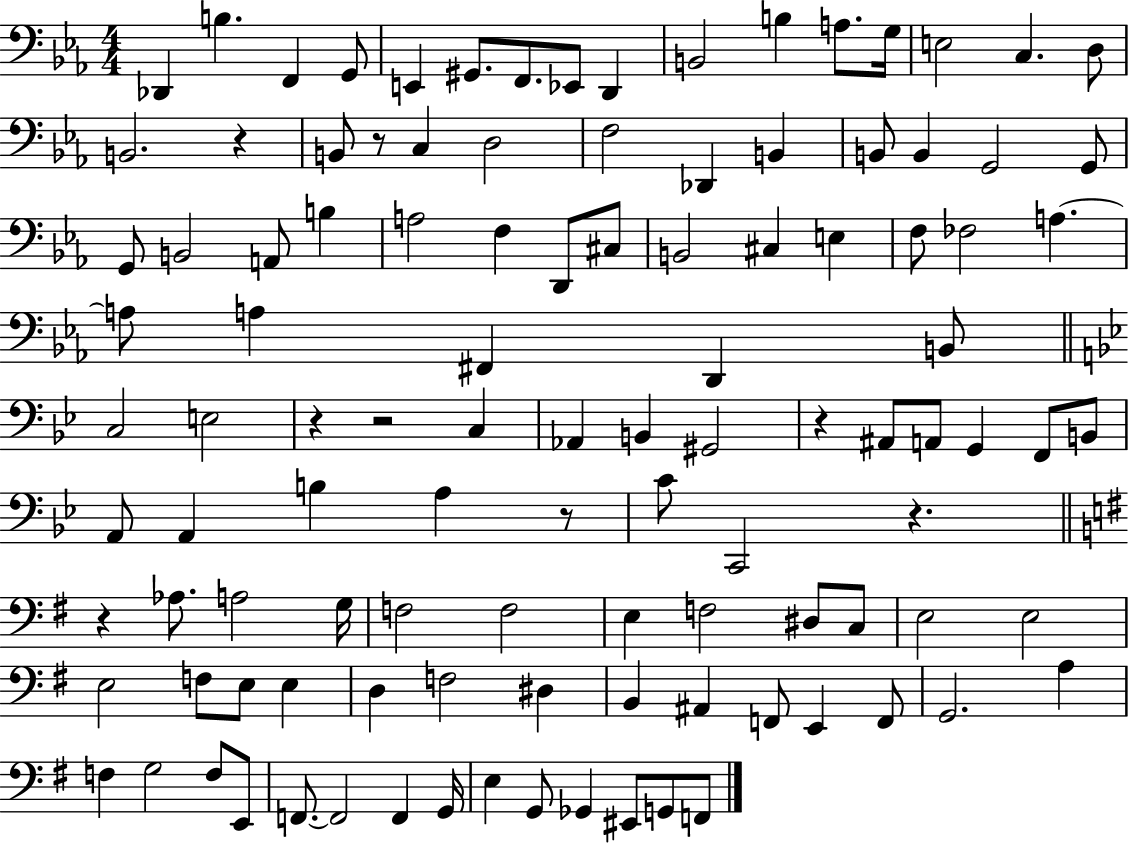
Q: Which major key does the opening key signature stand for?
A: Eb major